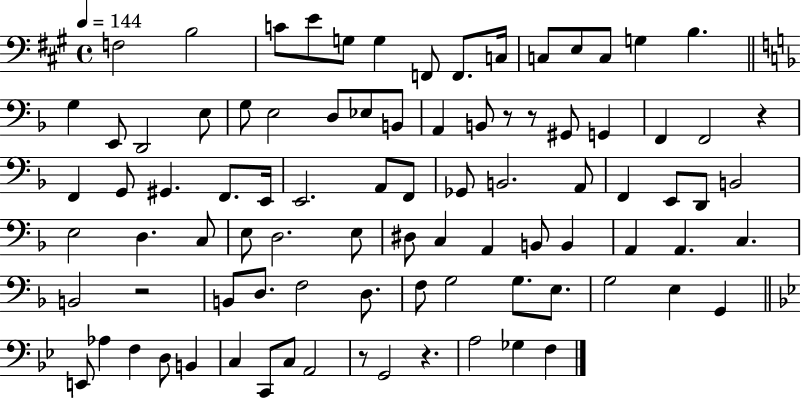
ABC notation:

X:1
T:
M:C
L:1/8
Q:1/4=144
K:A clef=bass
=F,4 B,4 | =C E =G, =G,2 =F,, =F,,3/2 =C,/2 | =C, E, =C, =G,2 B,3 ||
K:F clef=bass
G,2 E,, D,,4 E, | G, E,4 D, _E, =B,, | A,,2 =B,, z z ^G,, =G,,2 | F,,2 F,,4 z2 |
F,,2 G,, ^G,,3 F,,3/2 E,,/2 | E,,6 A,, F,, | _G,, =B,,6 A,, | F,,2 E,, D,, =B,,4 |
E,4 D,3 C, | E, D,6 E, | ^D, C,2 A,,2 =B,, =B,,2 | A,,2 A,,3 C,3 |
=B,,4 z4 | =B,, D,3/2 F,4 D,3/2 | F, G,4 G,3/2 E,3/2 | G,4 E,2 G,,2 ||
K:Gm clef=bass
=E,, _A,2 F,2 D, =B,,2 | C,2 C,, C, A,,4 | z G,,4 z3 | A,4 _G,2 F,2 |]